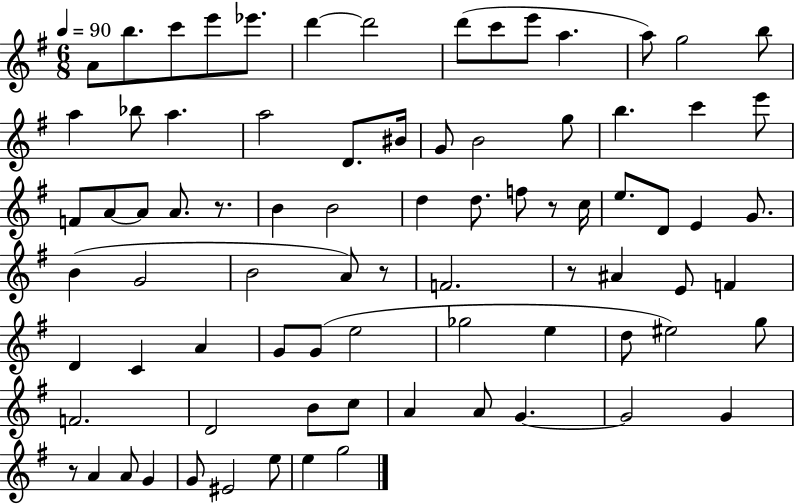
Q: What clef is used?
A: treble